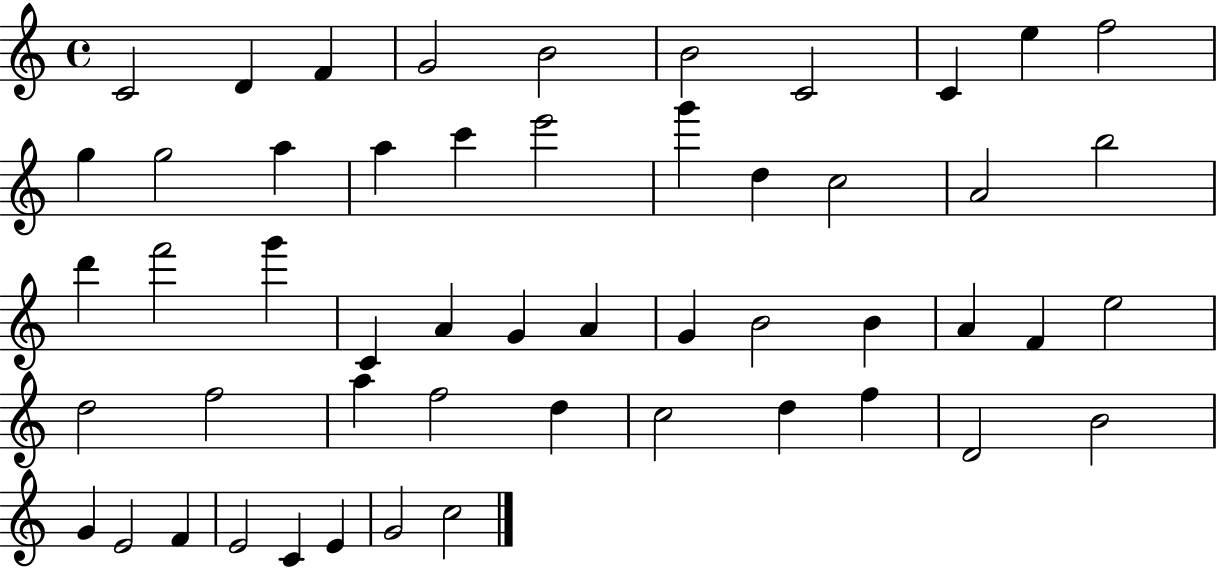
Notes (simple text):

C4/h D4/q F4/q G4/h B4/h B4/h C4/h C4/q E5/q F5/h G5/q G5/h A5/q A5/q C6/q E6/h G6/q D5/q C5/h A4/h B5/h D6/q F6/h G6/q C4/q A4/q G4/q A4/q G4/q B4/h B4/q A4/q F4/q E5/h D5/h F5/h A5/q F5/h D5/q C5/h D5/q F5/q D4/h B4/h G4/q E4/h F4/q E4/h C4/q E4/q G4/h C5/h